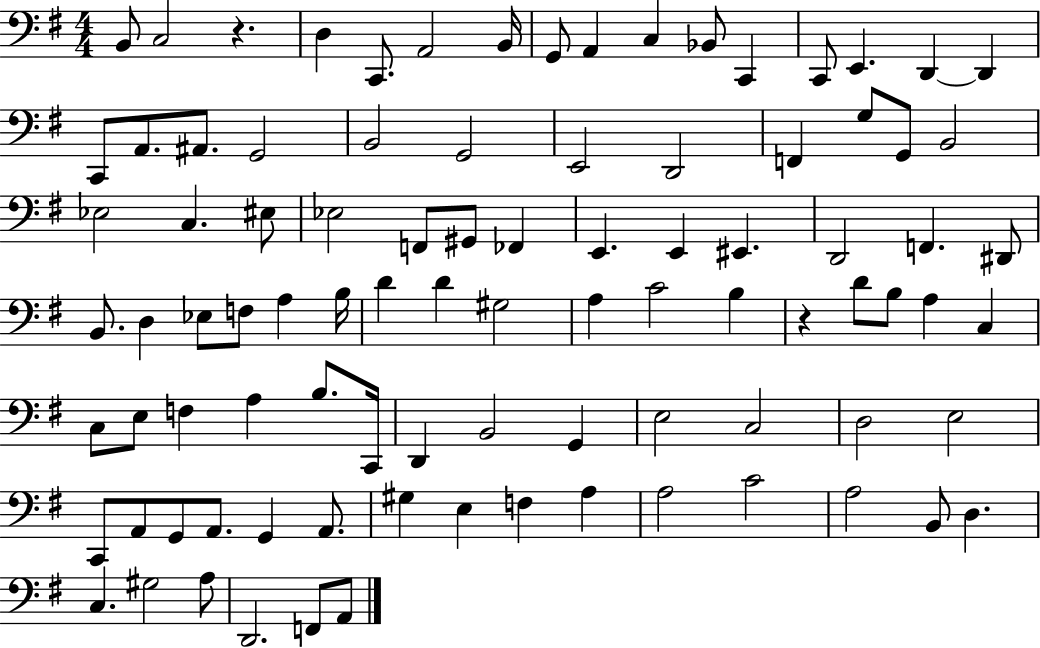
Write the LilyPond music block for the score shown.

{
  \clef bass
  \numericTimeSignature
  \time 4/4
  \key g \major
  b,8 c2 r4. | d4 c,8. a,2 b,16 | g,8 a,4 c4 bes,8 c,4 | c,8 e,4. d,4~ d,4 | \break c,8 a,8. ais,8. g,2 | b,2 g,2 | e,2 d,2 | f,4 g8 g,8 b,2 | \break ees2 c4. eis8 | ees2 f,8 gis,8 fes,4 | e,4. e,4 eis,4. | d,2 f,4. dis,8 | \break b,8. d4 ees8 f8 a4 b16 | d'4 d'4 gis2 | a4 c'2 b4 | r4 d'8 b8 a4 c4 | \break c8 e8 f4 a4 b8. c,16 | d,4 b,2 g,4 | e2 c2 | d2 e2 | \break c,8 a,8 g,8 a,8. g,4 a,8. | gis4 e4 f4 a4 | a2 c'2 | a2 b,8 d4. | \break c4. gis2 a8 | d,2. f,8 a,8 | \bar "|."
}